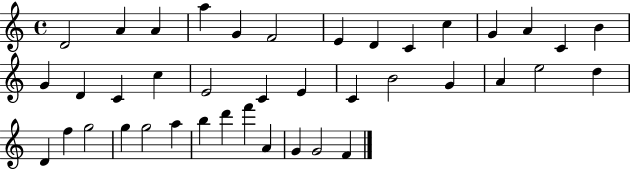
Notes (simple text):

D4/h A4/q A4/q A5/q G4/q F4/h E4/q D4/q C4/q C5/q G4/q A4/q C4/q B4/q G4/q D4/q C4/q C5/q E4/h C4/q E4/q C4/q B4/h G4/q A4/q E5/h D5/q D4/q F5/q G5/h G5/q G5/h A5/q B5/q D6/q F6/q A4/q G4/q G4/h F4/q